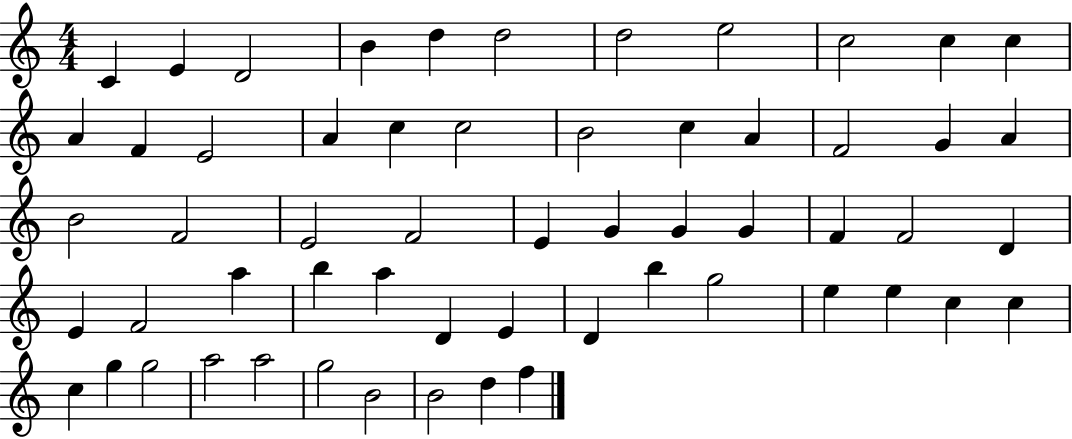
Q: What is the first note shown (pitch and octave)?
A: C4